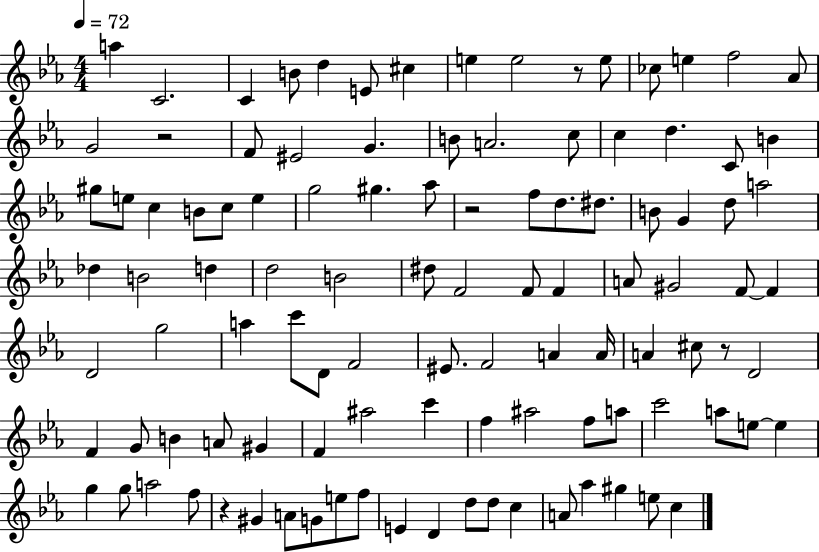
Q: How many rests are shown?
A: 5